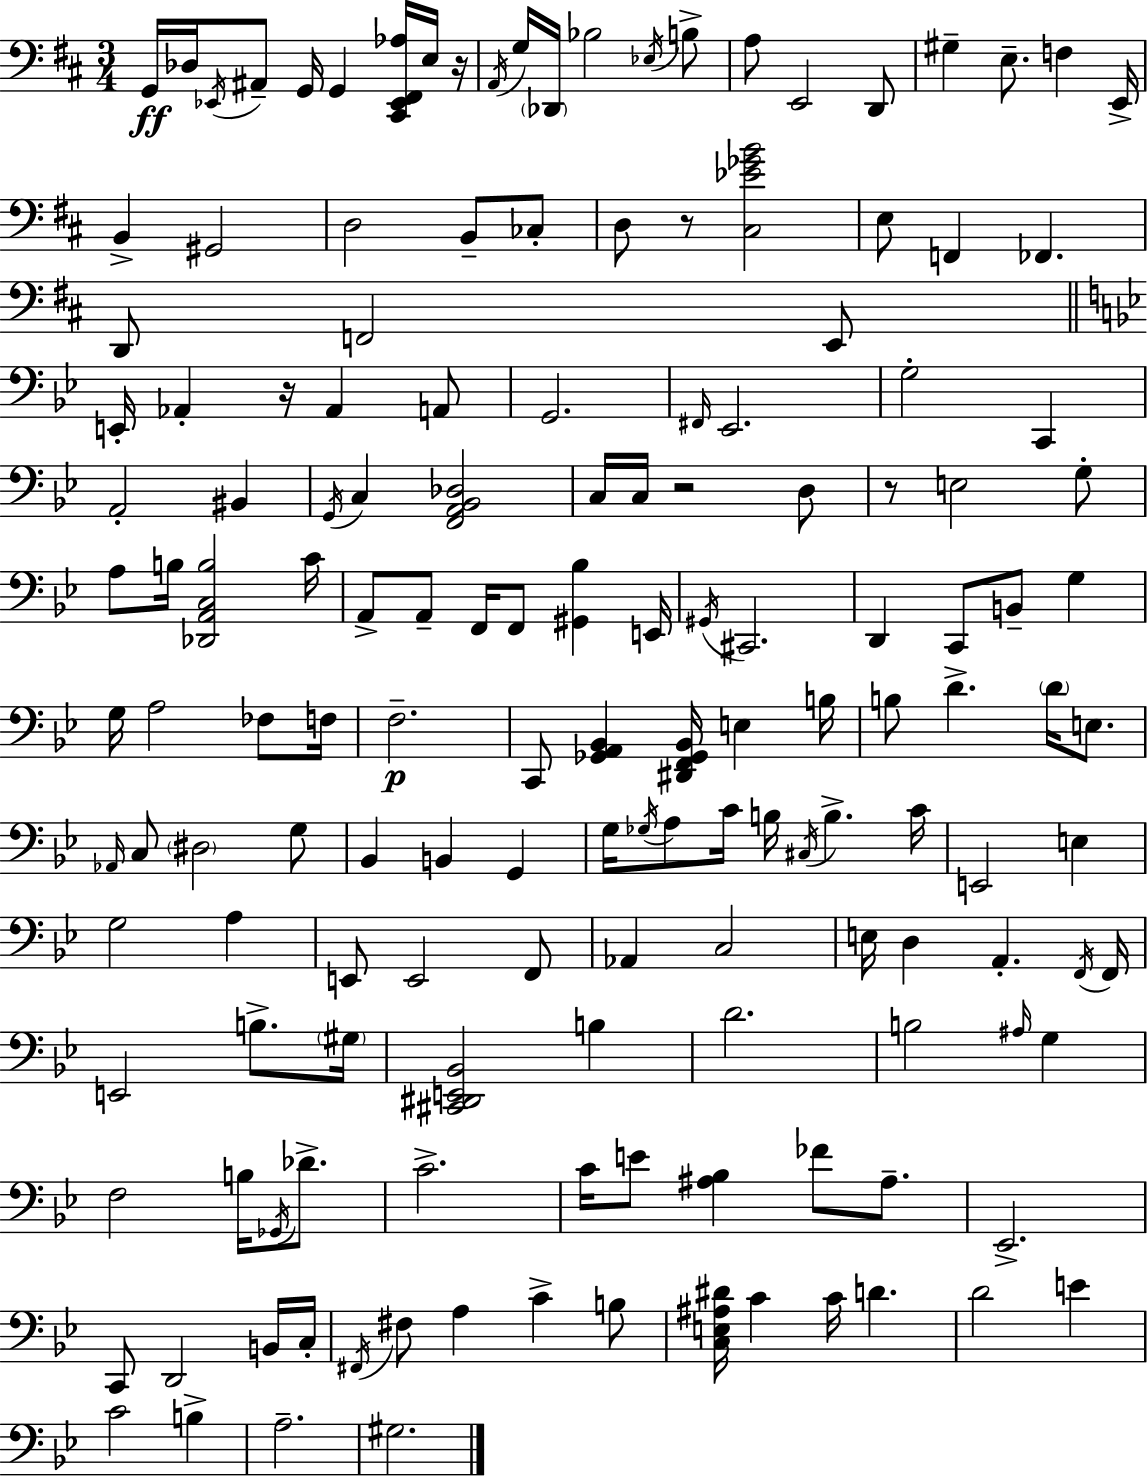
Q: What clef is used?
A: bass